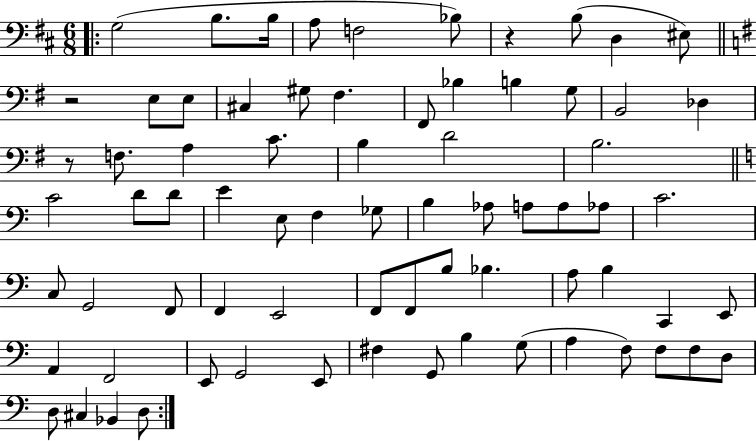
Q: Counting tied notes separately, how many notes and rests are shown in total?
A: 73